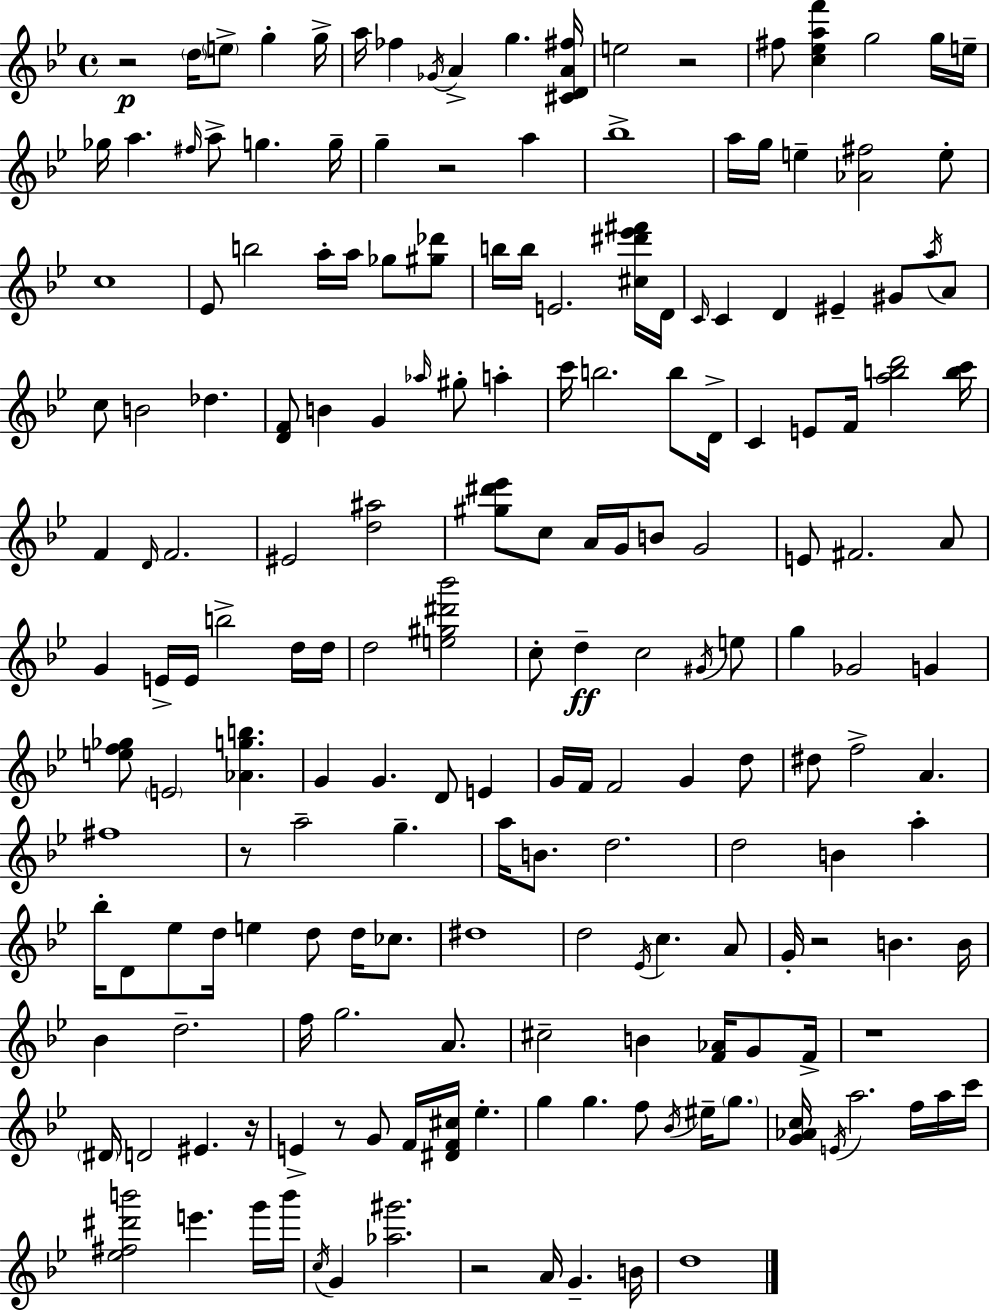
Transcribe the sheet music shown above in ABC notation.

X:1
T:
M:C
L:1/8
K:Bb
!p!z4 d/2 !accent!=e .g2 !accent!g/2 | a/2 _f2 {/_G/2} !accent!A2 =g3 [^CDA^f]/2 | =e4 z4 | ^f [cea=f']2 g4 g/2 !tenuto!=e/2 |
_g/2 a3 {^f/2} !accent!a =g3 !tenuto!=g/2 | !tenuto!g2 z4 a2 | !accent!b8 | a/2 g/2 !tenuto!=e2 [_A^f]4 .=e |
c8 | E =b4 .a/2 a/2 _g [^g_d'] | =b/2 =b/2 =E6 [^c^d'_e'^f']/2 =D/2 | {C/2} C2 D2 !tenuto!^E2 ^G {/a/2} A |
c =B4 _d3 | [DF] =B2 G2 {_a/2} .^g .=a2 | c'/2 =b6 =b !accent!D/2 | C2 =E F/2 [a=bd']4 [=bc']/2 |
F2 {D/2} F6 | ^E4 [d^a]4 | [^g^d'e'] c A/2 =G/2 =B =G4 | =E ^F6 A |
G2 !accent!=E/2 =E/2 !accent!=b4 d/2 d/2 | d4 [=e^g^d'b']4 | .c !ff!!tenuto!d2 c4 {/^G/2} =e | g2 _G4 =G2 |
[=ef_g] =E4 [_A=g=b]3 | G2 G3 D =E2 | G/2 F/2 F4 G2 d | ^d !accent!f4 A3 |
^f8 | z !tenuto!a4 !tenuto!g3 | a/2 =B3/2 d6 | d4 =B2 .a2 |
.b/2 D e d/2 =e2 d d/2 _c3/2 | ^d8 | d4 {/E/2} c3 A | .G/2 z4 =B3 =B/2 |
B2 !tenuto!d6 | f/2 g6 A3/2 | !tenuto!^c4 =B2 [F_A]/2 G !accent!F/2 | z8 |
^D/2 =D4 ^E3 z/2 | !accent!=E2 z G F/2 [^DF^c]/2 ._e3 | g2 g3 f {/B/2} !tenuto!^e/2 g3/2 | [G_Ac]/2 {/=E/2} =a6 f/2 =a/2 c'/2 |
[e^f^d'=b']4 =e'3 g'/2 =b'/2 | {/c/2} G2 [_a^g']6 | z4 A/2 !tenuto!G3 =B/2 | d8 |]